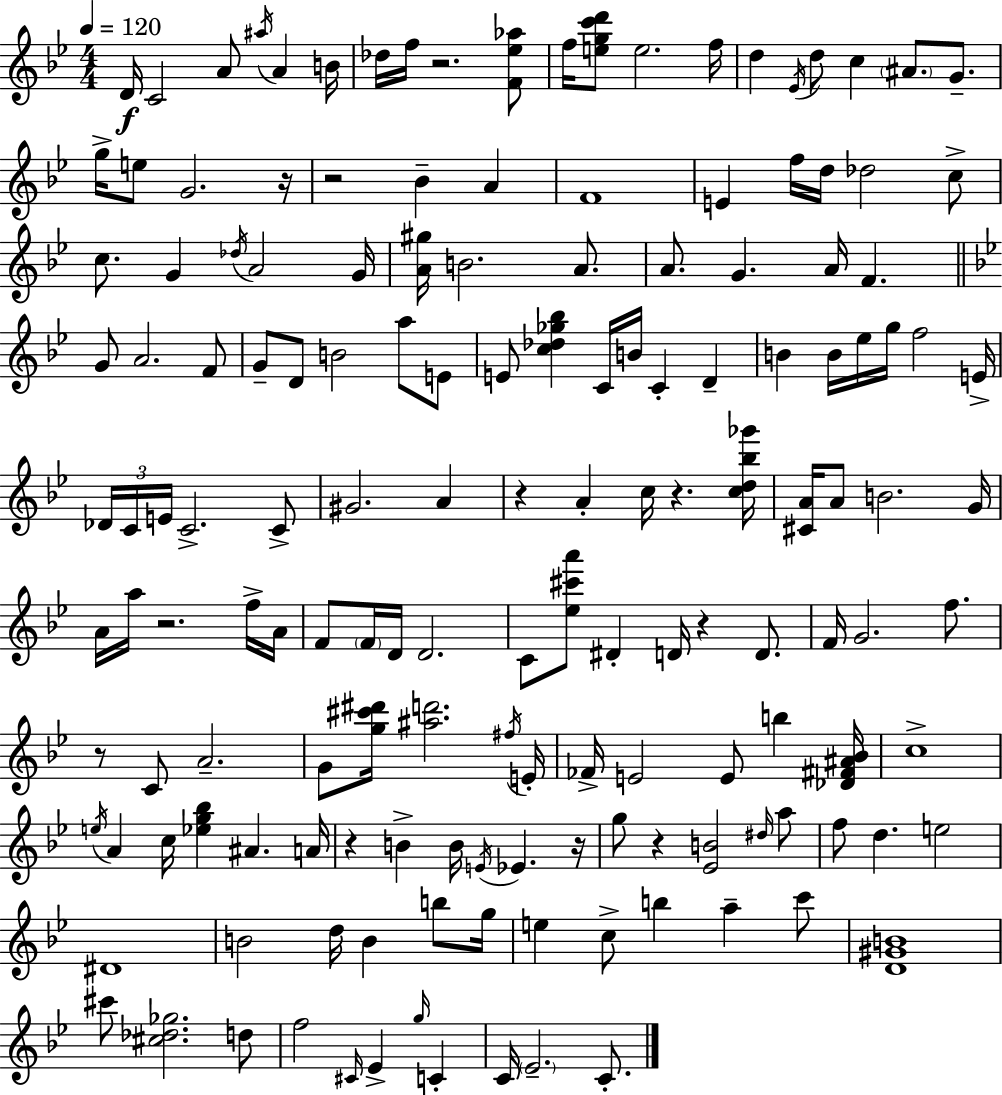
D4/s C4/h A4/e {A#5/s} A4/q B4/s Db5/s F5/s R/h. [F4,Eb5,Ab5]/e F5/s [E5,G5,C6,D6]/e E5/h. F5/s D5/q {Eb4/s} D5/e C5/q A#4/e. G4/e. G5/s E5/e G4/h. R/s R/h Bb4/q A4/q F4/w E4/q F5/s D5/s Db5/h C5/e C5/e. G4/q {Db5/s} A4/h G4/s [A4,G#5]/s B4/h. A4/e. A4/e. G4/q. A4/s F4/q. G4/e A4/h. F4/e G4/e D4/e B4/h A5/e E4/e E4/e [C5,Db5,Gb5,Bb5]/q C4/s B4/s C4/q D4/q B4/q B4/s Eb5/s G5/s F5/h E4/s 3(Db4/s C4/s E4/s) C4/h. C4/e G#4/h. A4/q R/q A4/q C5/s R/q. [C5,D5,Bb5,Gb6]/s [C#4,A4]/s A4/e B4/h. G4/s A4/s A5/s R/h. F5/s A4/s F4/e F4/s D4/s D4/h. C4/e [Eb5,C#6,A6]/e D#4/q D4/s R/q D4/e. F4/s G4/h. F5/e. R/e C4/e A4/h. G4/e [G5,C#6,D#6]/s [A#5,D6]/h. {F#5/s} E4/s Fb4/s E4/h E4/e B5/q [Db4,F#4,A#4,Bb4]/s C5/w {E5/s} A4/q C5/s [Eb5,G5,Bb5]/q A#4/q. A4/s R/q B4/q B4/s {E4/s} Eb4/q. R/s G5/e R/q [Eb4,B4]/h {D#5/s} A5/e F5/e D5/q. E5/h D#4/w B4/h D5/s B4/q B5/e G5/s E5/q C5/e B5/q A5/q C6/e [D4,G#4,B4]/w C#6/e [C#5,Db5,Gb5]/h. D5/e F5/h {C#4/s} Eb4/q {G5/s} C4/q C4/s Eb4/h. C4/e.